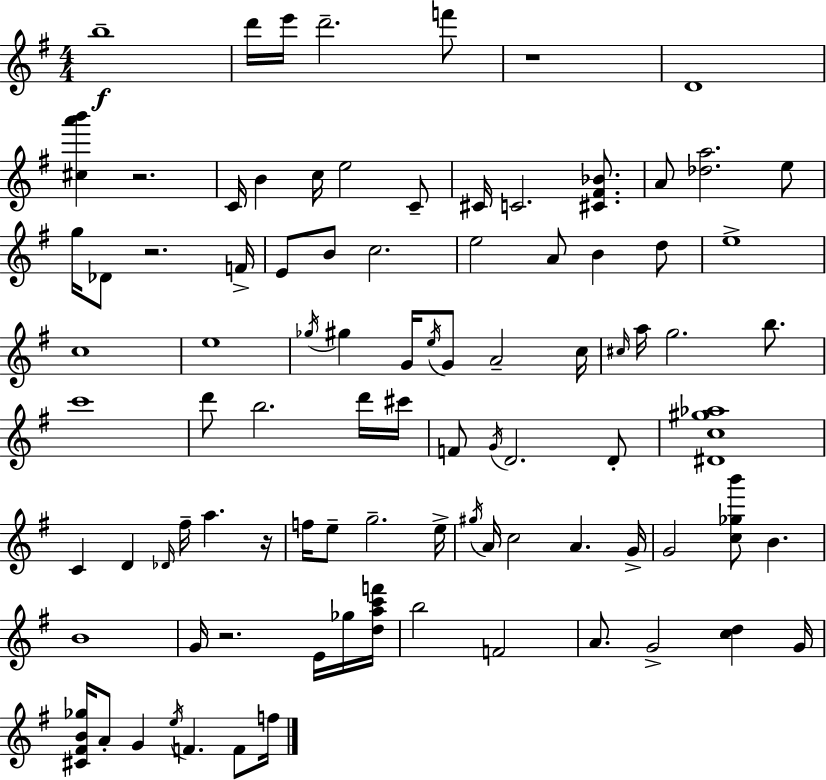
{
  \clef treble
  \numericTimeSignature
  \time 4/4
  \key g \major
  b''1--\f | d'''16 e'''16 d'''2.-- f'''8 | r1 | d'1 | \break <cis'' a''' b'''>4 r2. | c'16 b'4 c''16 e''2 c'8-- | cis'16 c'2. <cis' fis' bes'>8. | a'8 <des'' a''>2. e''8 | \break g''16 des'8 r2. f'16-> | e'8 b'8 c''2. | e''2 a'8 b'4 d''8 | e''1-> | \break c''1 | e''1 | \acciaccatura { ges''16 } gis''4 g'16 \acciaccatura { e''16 } g'8 a'2-- c''16 | \grace { cis''16 } a''16 g''2. b''8. | \break c'''1 | d'''8 b''2. d'''16 cis'''16 | f'8 \acciaccatura { g'16 } d'2. d'8-. | <dis' c'' gis'' aes''>1 | \break c'4 d'4 \grace { des'16 } fis''16-- a''4. r16 | f''16 e''8-- g''2.-- e''16-> | \acciaccatura { gis''16 } a'16 c''2 a'4. g'16-> | g'2 <c'' ges'' b'''>8 b'4. | \break b'1 | g'16 r2. e'16 ges''16 <d'' a'' c''' f'''>16 | b''2 f'2 | a'8. g'2-> <c'' d''>4 g'16 | \break <cis' fis' b' ges''>16 a'8-. g'4 \acciaccatura { e''16 } f'4. f'8 f''16 | \bar "|."
}